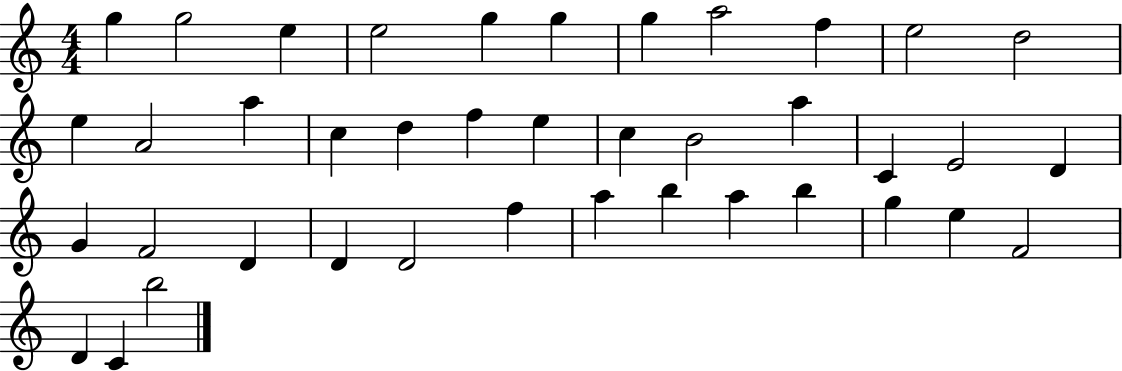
X:1
T:
M:4/4
L:1/8
K:C
g2 g4 e2 | e4 g2 g2 | g2 a4 f2 | e4 d4 |
e2 A4 a2 | c2 d2 f2 e2 | c2 B4 a2 | C2 E4 D2 |
G2 F4 D2 | D2 D4 f2 | a2 b2 a2 b2 | g2 e2 F4 |
D2 C2 b4 |]